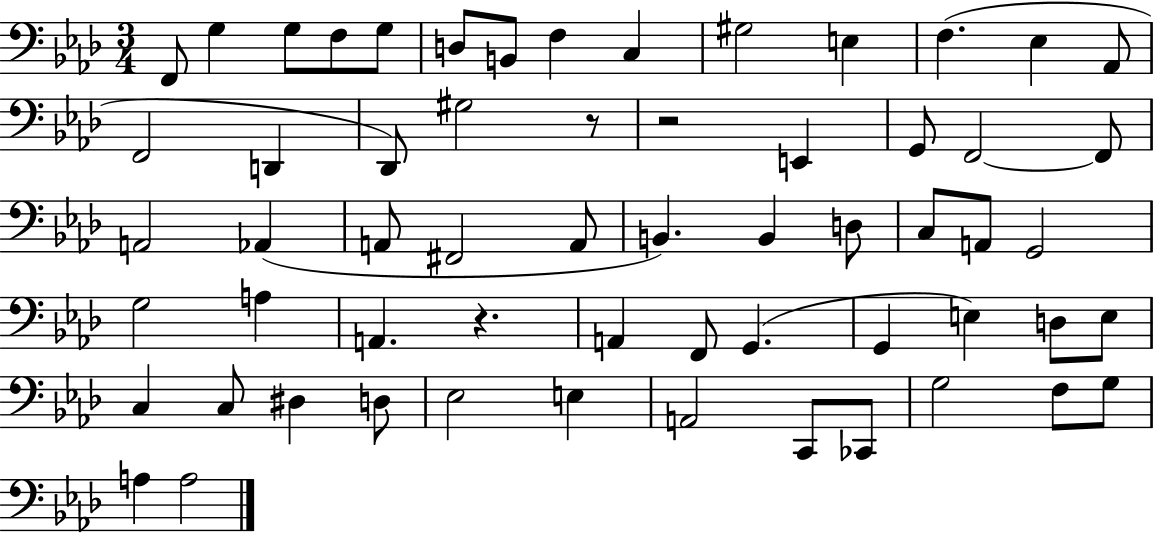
F2/e G3/q G3/e F3/e G3/e D3/e B2/e F3/q C3/q G#3/h E3/q F3/q. Eb3/q Ab2/e F2/h D2/q Db2/e G#3/h R/e R/h E2/q G2/e F2/h F2/e A2/h Ab2/q A2/e F#2/h A2/e B2/q. B2/q D3/e C3/e A2/e G2/h G3/h A3/q A2/q. R/q. A2/q F2/e G2/q. G2/q E3/q D3/e E3/e C3/q C3/e D#3/q D3/e Eb3/h E3/q A2/h C2/e Cb2/e G3/h F3/e G3/e A3/q A3/h